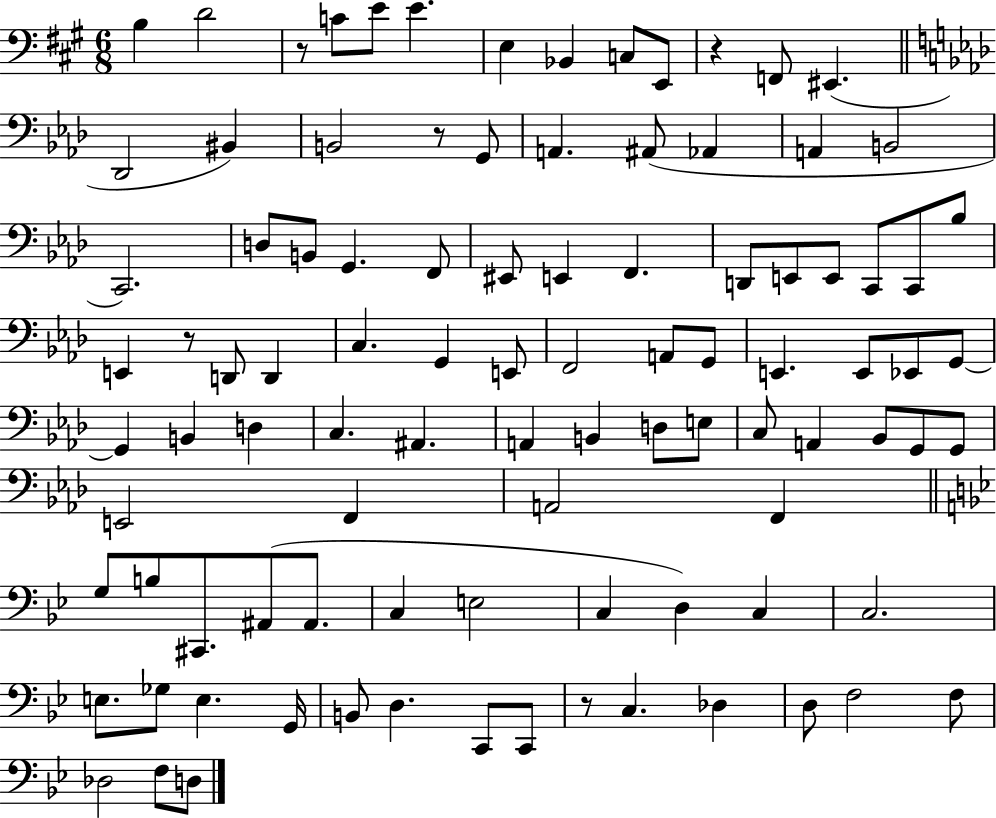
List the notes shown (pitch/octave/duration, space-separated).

B3/q D4/h R/e C4/e E4/e E4/q. E3/q Bb2/q C3/e E2/e R/q F2/e E#2/q. Db2/h B#2/q B2/h R/e G2/e A2/q. A#2/e Ab2/q A2/q B2/h C2/h. D3/e B2/e G2/q. F2/e E#2/e E2/q F2/q. D2/e E2/e E2/e C2/e C2/e Bb3/e E2/q R/e D2/e D2/q C3/q. G2/q E2/e F2/h A2/e G2/e E2/q. E2/e Eb2/e G2/e G2/q B2/q D3/q C3/q. A#2/q. A2/q B2/q D3/e E3/e C3/e A2/q Bb2/e G2/e G2/e E2/h F2/q A2/h F2/q G3/e B3/e C#2/e. A#2/e A#2/e. C3/q E3/h C3/q D3/q C3/q C3/h. E3/e. Gb3/e E3/q. G2/s B2/e D3/q. C2/e C2/e R/e C3/q. Db3/q D3/e F3/h F3/e Db3/h F3/e D3/e